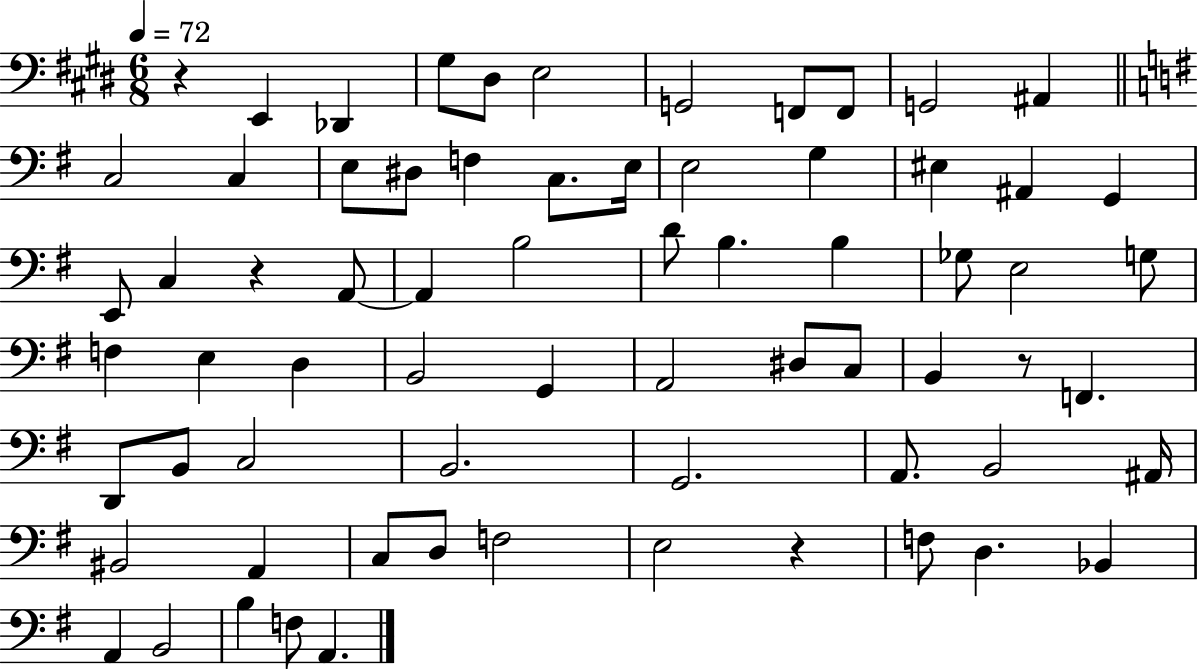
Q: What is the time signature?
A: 6/8